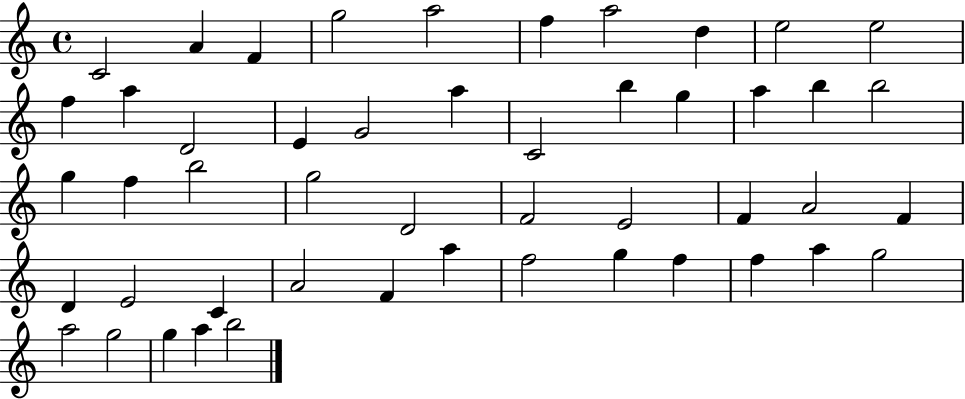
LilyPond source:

{
  \clef treble
  \time 4/4
  \defaultTimeSignature
  \key c \major
  c'2 a'4 f'4 | g''2 a''2 | f''4 a''2 d''4 | e''2 e''2 | \break f''4 a''4 d'2 | e'4 g'2 a''4 | c'2 b''4 g''4 | a''4 b''4 b''2 | \break g''4 f''4 b''2 | g''2 d'2 | f'2 e'2 | f'4 a'2 f'4 | \break d'4 e'2 c'4 | a'2 f'4 a''4 | f''2 g''4 f''4 | f''4 a''4 g''2 | \break a''2 g''2 | g''4 a''4 b''2 | \bar "|."
}